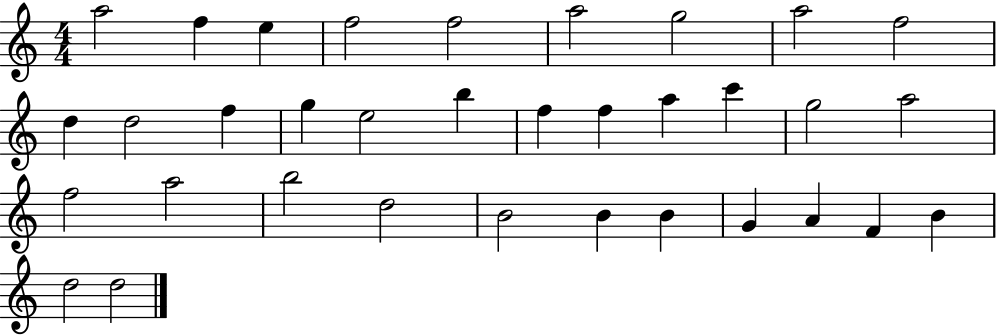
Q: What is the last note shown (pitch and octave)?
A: D5